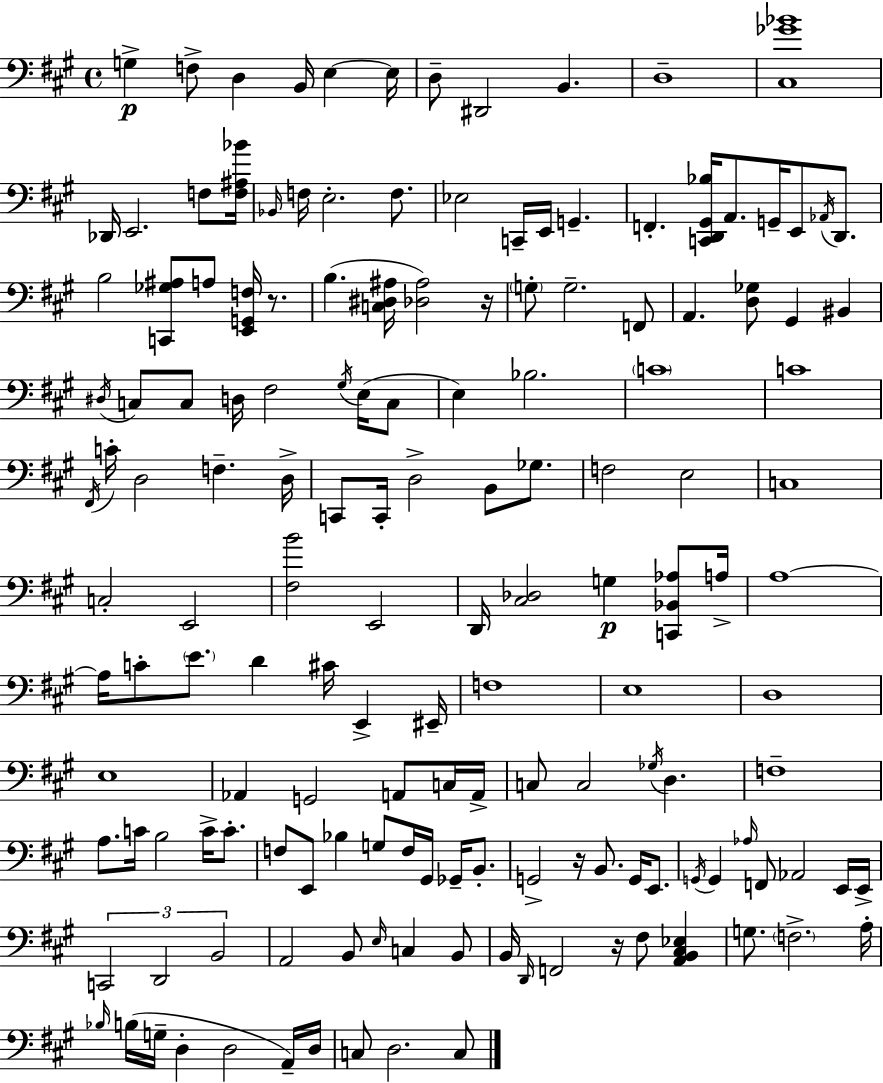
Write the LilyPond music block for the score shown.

{
  \clef bass
  \time 4/4
  \defaultTimeSignature
  \key a \major
  g4->\p f8-> d4 b,16 e4~ e16 | d8-- dis,2 b,4. | d1-- | <cis ges' bes'>1 | \break des,16 e,2. f8 <f ais bes'>16 | \grace { bes,16 } f16 e2.-. f8. | ees2 c,16-- e,16 g,4.-- | f,4.-. <c, d, gis, bes>16 a,8. g,16-- e,8 \acciaccatura { aes,16 } d,8. | \break b2 <c, ges ais>8 a8 <e, g, f>16 r8. | b4.( <c dis ais>16 <des ais>2) r16 | \parenthesize g8-. g2.-- f,8 | a,4. <d ges>8 gis,4 bis,4 | \break \acciaccatura { dis16 } c8 c8 d16 fis2 \acciaccatura { gis16 } e16( c8 | e4) bes2. | \parenthesize c'1 | c'1 | \break \acciaccatura { fis,16 } c'16-. d2 f4.-- d16-> | c,8 c,16-. d2-> b,8 ges8. | f2 e2 | c1 | \break c2-. e,2 | <fis b'>2 e,2 | d,16 <cis des>2 g4\p <c, bes, aes>8 a16-> | a1~ | \break a16 c'8-. \parenthesize e'8. d'4 cis'16 e,4-> eis,16-- | f1 | e1 | d1 | \break e1 | aes,4 g,2 a,8 c16 a,16-> | c8 c2 \acciaccatura { ges16 } d4. | f1-- | \break a8. c'16 b2 c'16-> c'8.-. | f8 e,8 bes4 g8 f16 gis,16 ges,16-- b,8.-. | g,2-> r16 b,8. g,16 e,8. | \acciaccatura { g,16 } g,4 \grace { aes16 } f,8 aes,2 e,16 e,16-> | \break \tuplet 3/2 { c,2 d,2 b,2 } | a,2 b,8 \grace { e16 } c4 b,8 | b,16 \grace { d,16 } f,2 r16 fis8 <a, b, cis ees>4 | g8. \parenthesize f2.-> a16-. | \break \grace { bes16 } b16( g16-- d4-. d2 a,16--) d16 | c8 d2. c8 | \bar "|."
}